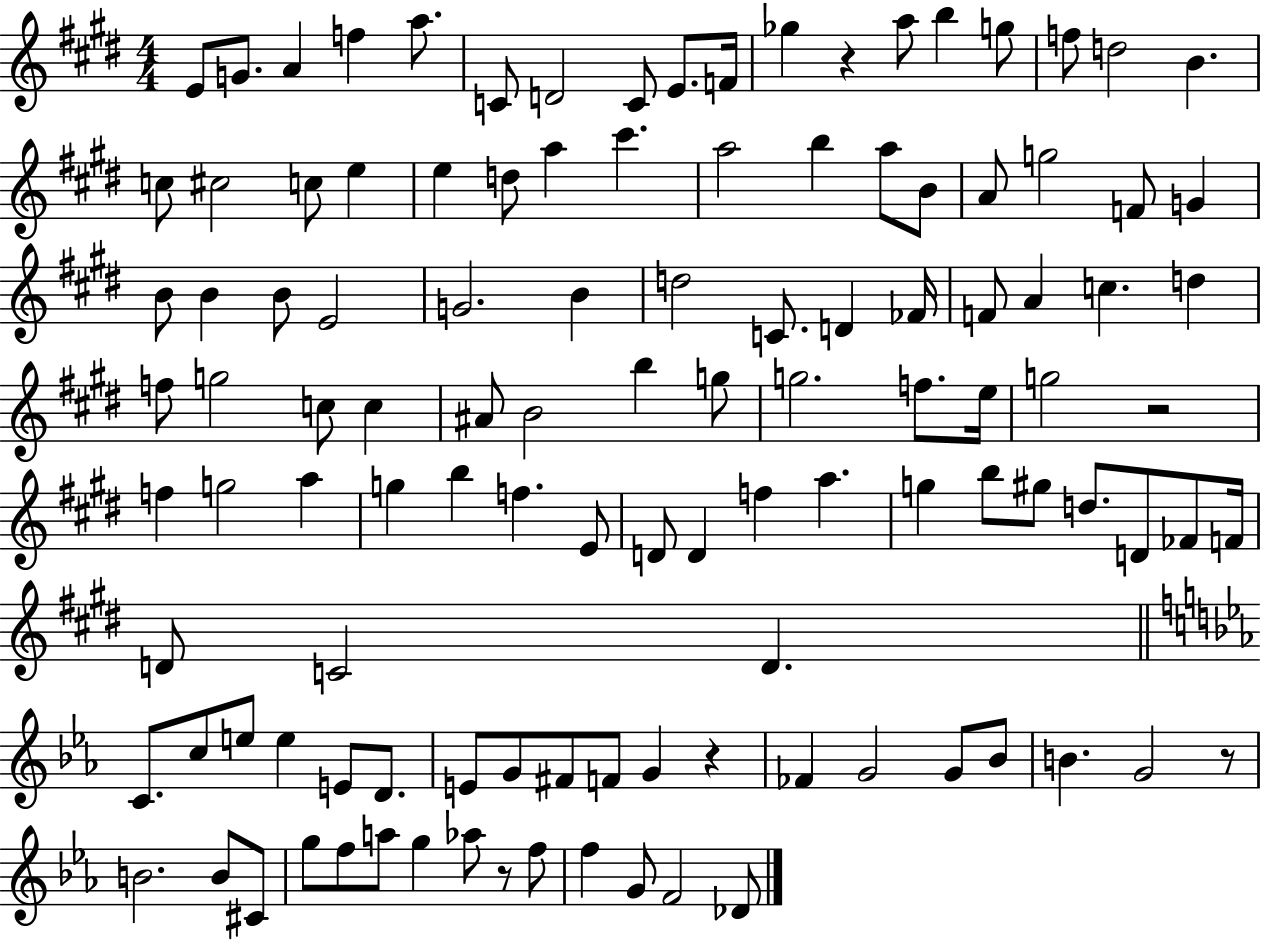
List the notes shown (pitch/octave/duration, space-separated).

E4/e G4/e. A4/q F5/q A5/e. C4/e D4/h C4/e E4/e. F4/s Gb5/q R/q A5/e B5/q G5/e F5/e D5/h B4/q. C5/e C#5/h C5/e E5/q E5/q D5/e A5/q C#6/q. A5/h B5/q A5/e B4/e A4/e G5/h F4/e G4/q B4/e B4/q B4/e E4/h G4/h. B4/q D5/h C4/e. D4/q Fb4/s F4/e A4/q C5/q. D5/q F5/e G5/h C5/e C5/q A#4/e B4/h B5/q G5/e G5/h. F5/e. E5/s G5/h R/h F5/q G5/h A5/q G5/q B5/q F5/q. E4/e D4/e D4/q F5/q A5/q. G5/q B5/e G#5/e D5/e. D4/e Fb4/e F4/s D4/e C4/h D4/q. C4/e. C5/e E5/e E5/q E4/e D4/e. E4/e G4/e F#4/e F4/e G4/q R/q Fb4/q G4/h G4/e Bb4/e B4/q. G4/h R/e B4/h. B4/e C#4/e G5/e F5/e A5/e G5/q Ab5/e R/e F5/e F5/q G4/e F4/h Db4/e